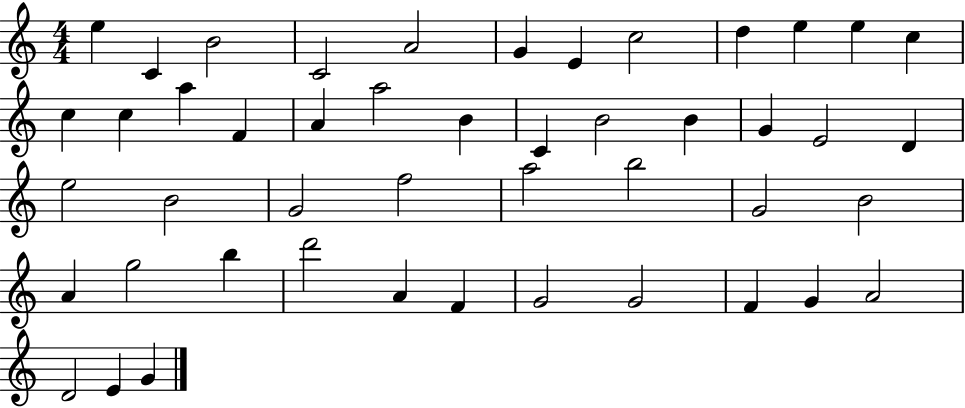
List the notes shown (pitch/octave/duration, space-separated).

E5/q C4/q B4/h C4/h A4/h G4/q E4/q C5/h D5/q E5/q E5/q C5/q C5/q C5/q A5/q F4/q A4/q A5/h B4/q C4/q B4/h B4/q G4/q E4/h D4/q E5/h B4/h G4/h F5/h A5/h B5/h G4/h B4/h A4/q G5/h B5/q D6/h A4/q F4/q G4/h G4/h F4/q G4/q A4/h D4/h E4/q G4/q